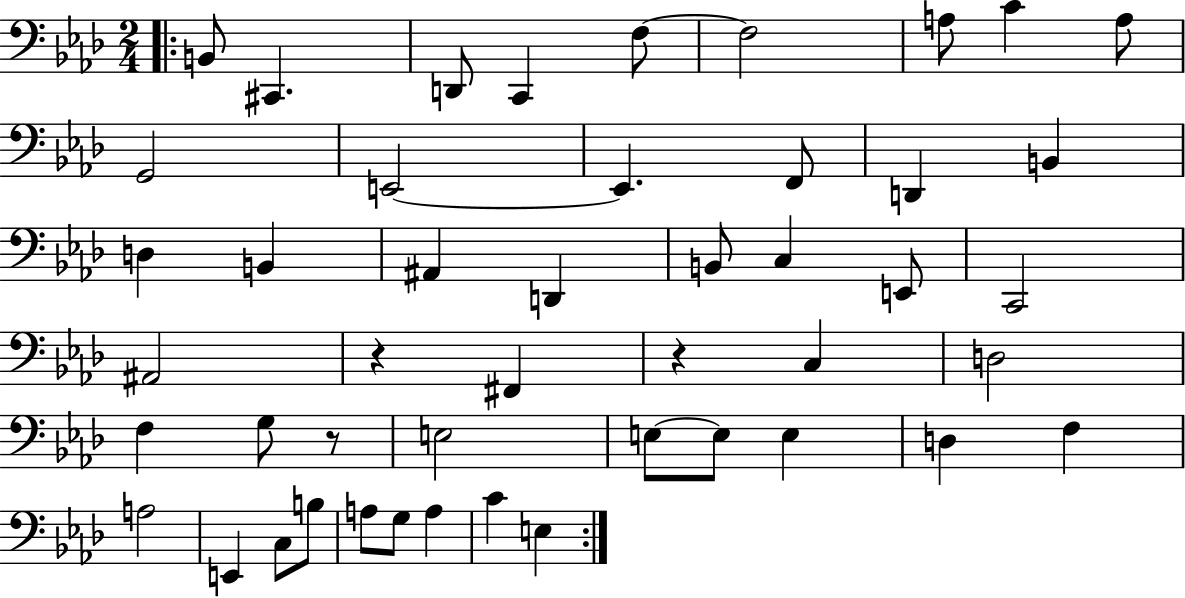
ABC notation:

X:1
T:
M:2/4
L:1/8
K:Ab clef=bass
|: =B,, ^C,,3 | =D,, C,,2 F,- | F,4 | =A, C2 =A, |
G,,4 | =E,,4- | =E,,3 F,, | =D,,2 =B,,2 |
=D,2 =B,,2 | ^A,,2 =D,,2 | =B,, C,2 =E,, | C,,4 |
^A,,4 | z2 ^F,,2 | z2 C,2 | =D,4 |
F,2 G, z | =E,4 | =E,- =E, =E,2 | =D,2 F,2 |
=A,4 | =E,,2 C, =B, | =A, G, =A,2 | C2 =E,2 :|